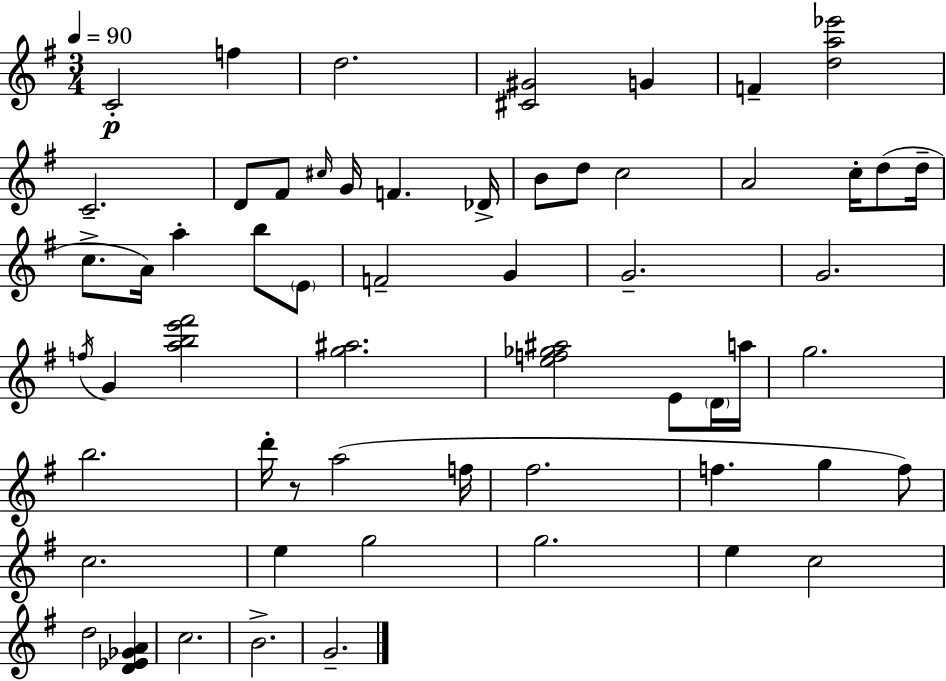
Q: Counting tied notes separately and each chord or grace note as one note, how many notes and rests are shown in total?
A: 59